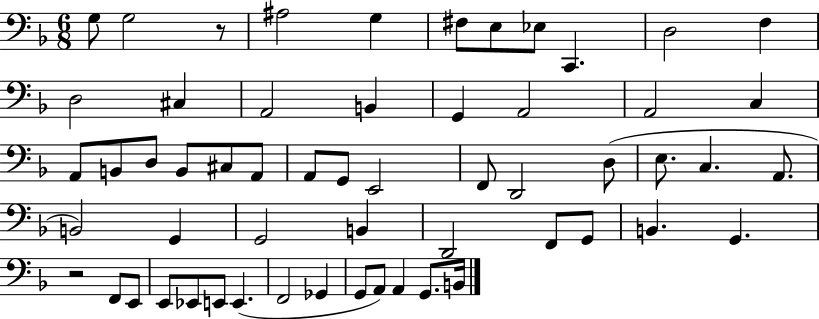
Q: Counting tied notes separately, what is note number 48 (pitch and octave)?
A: E2